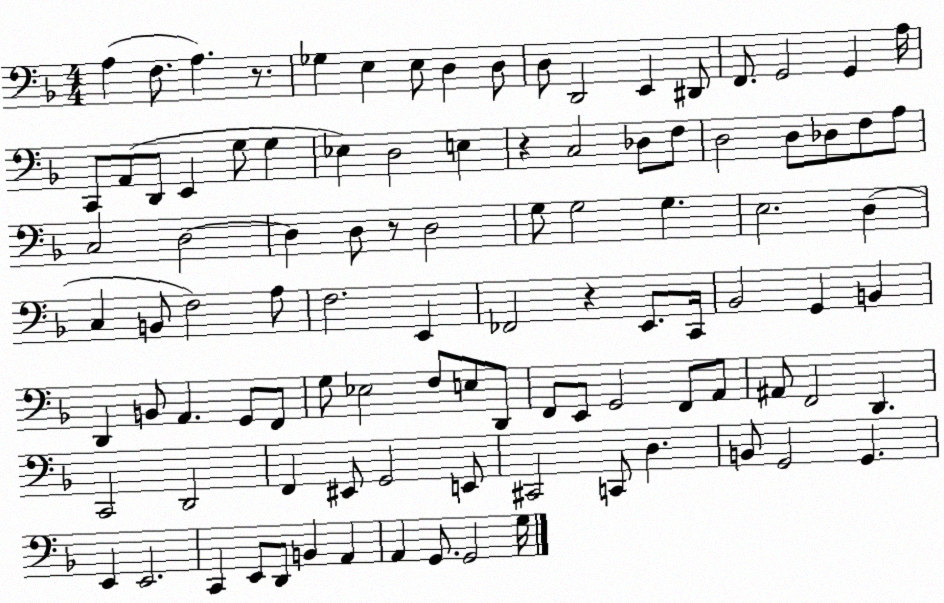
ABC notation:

X:1
T:
M:4/4
L:1/8
K:F clef=bass
(A,2 F,3/2 A,3) z3/2 | _G,2 E,2 E, D,2 D, | D, D,,4 E,,2 ^D,, | F,,3/2 G,,4 G,,2 A,/2 |
C,, (A,, D,, E,,2 G, G,2 | _E,2) D,4 =E,2 | z2 C,4 _D, F, | D,4 D, _D, F, A, |
C,4 D,4- | D,2 D, z D,4 | G, G,4 G,3 | E,6 (D,2 |
C,2 =B,, F,4) A, | F,6 E,,2 | _F,,4 z2 E,,3/2 C,,/2 | B,,4 G,,2 =B,,2 |
D,,2 =B,, A,,3 G,, F,, | G, _E,4 F, =E, D,, | F,, E,, G,,4 F,, A,, | ^A,, F,,4 D,,3 |
C,,4 D,,4 | F,,2 ^E,, G,,4 =E,, | ^C,,4 =C,, D,3 | =B,, G,,4 G,,3 |
E,,2 E,,6 | C,,2 E,, D,, =B,,2 A,,2 | A,,2 G,,3/2 G,,4 G,/2 |]